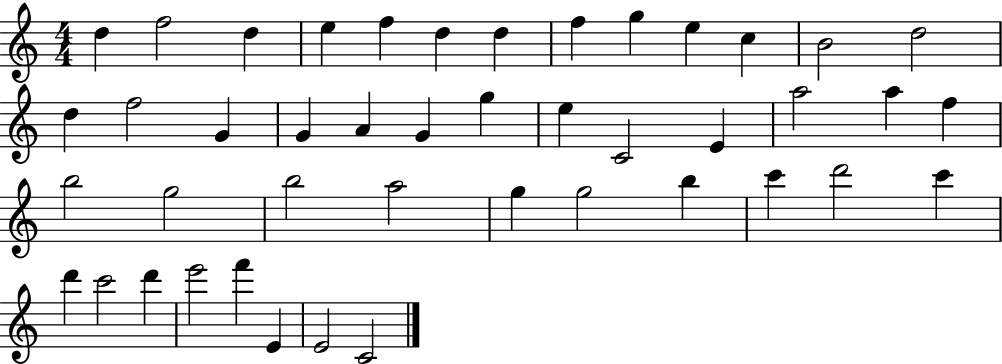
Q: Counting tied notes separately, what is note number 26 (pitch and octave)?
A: F5